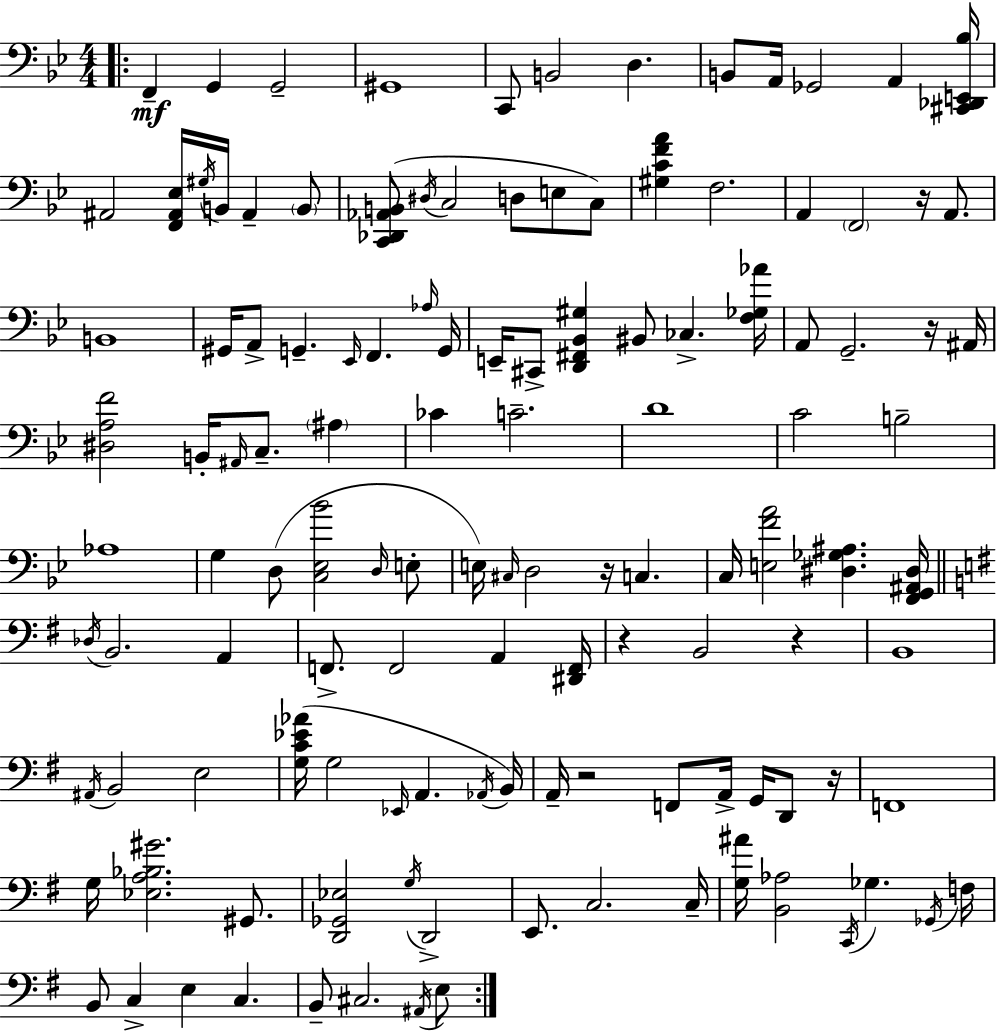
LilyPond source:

{
  \clef bass
  \numericTimeSignature
  \time 4/4
  \key bes \major
  \repeat volta 2 { \bar ".|:" f,4--\mf g,4 g,2-- | gis,1 | c,8 b,2 d4. | b,8 a,16 ges,2 a,4 <cis, des, e, bes>16 | \break ais,2 <f, ais, ees>16 \acciaccatura { gis16 } b,16 ais,4-- \parenthesize b,8 | <c, des, aes, b,>8( \acciaccatura { dis16 } c2 d8 e8 c8) | <gis c' f' a'>4 f2. | a,4 \parenthesize f,2 r16 a,8. | \break b,1 | gis,16 a,8-> g,4.-- \grace { ees,16 } f,4. \grace { aes16 } g,16 | e,16-- cis,8-> <d, fis, bes, gis>4 bis,8 ces4.-> <f ges aes'>16 | a,8 g,2.-- r16 ais,16 | \break <dis a f'>2 b,16-. \grace { ais,16 } c8.-- \parenthesize ais4 | ces'4 c'2.-- | d'1 | c'2 b2-- | \break aes1 | g4 d8( <c ees bes'>2 \grace { d16 } e8-. | e16) \grace { cis16 } d2 r16 c4. | c16 <e f' a'>2 <dis ges ais>4. <f, g, ais, dis>16 | \break \bar "||" \break \key g \major \acciaccatura { des16 } b,2. a,4 | f,8.-> f,2 a,4 <dis, f,>16 | r4 b,2 r4 | b,1 | \break \acciaccatura { ais,16 } b,2 e2 | <g c' ees' aes'>16( g2 \grace { ees,16 } a,4. \acciaccatura { aes,16 } b,16) | a,16-- r2 f,8 a,16-> g,16 d,8 r16 | f,1 | \break g16 <ees a bes gis'>2. gis,8. | <d, ges, ees>2 \acciaccatura { g16 } d,2-> | e,8. c2. c16-- | <g ais'>16 <b, aes>2 \acciaccatura { c,16 } ges4. \acciaccatura { ges,16 } f16 | \break b,8 c4-> e4 c4. | b,8-- cis2. \acciaccatura { ais,16 } e8 | }
}